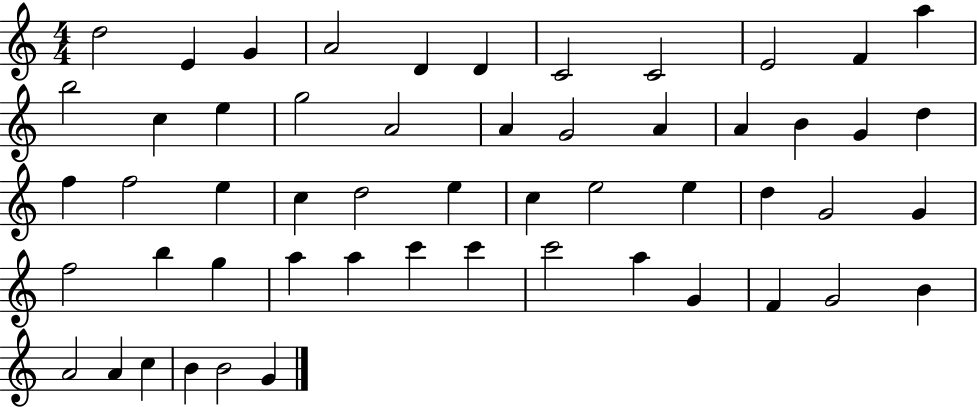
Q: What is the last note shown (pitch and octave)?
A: G4